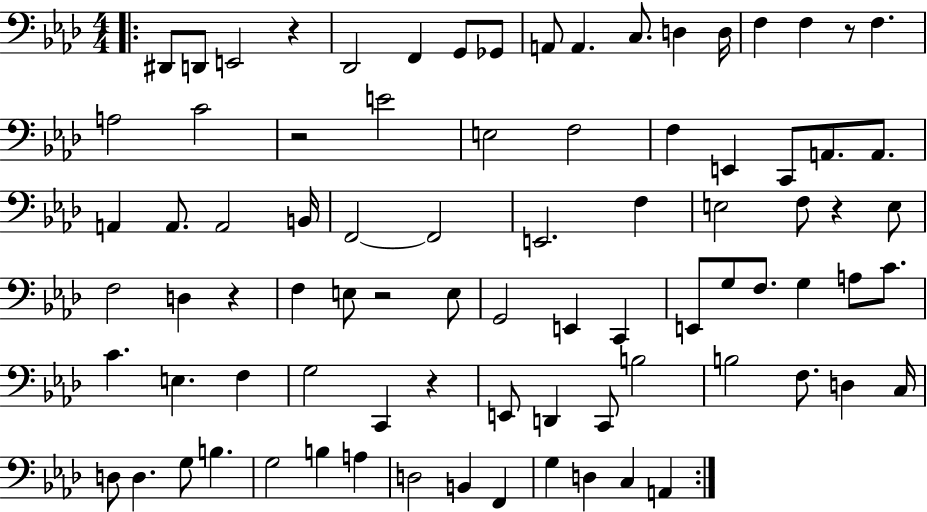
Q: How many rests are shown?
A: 7